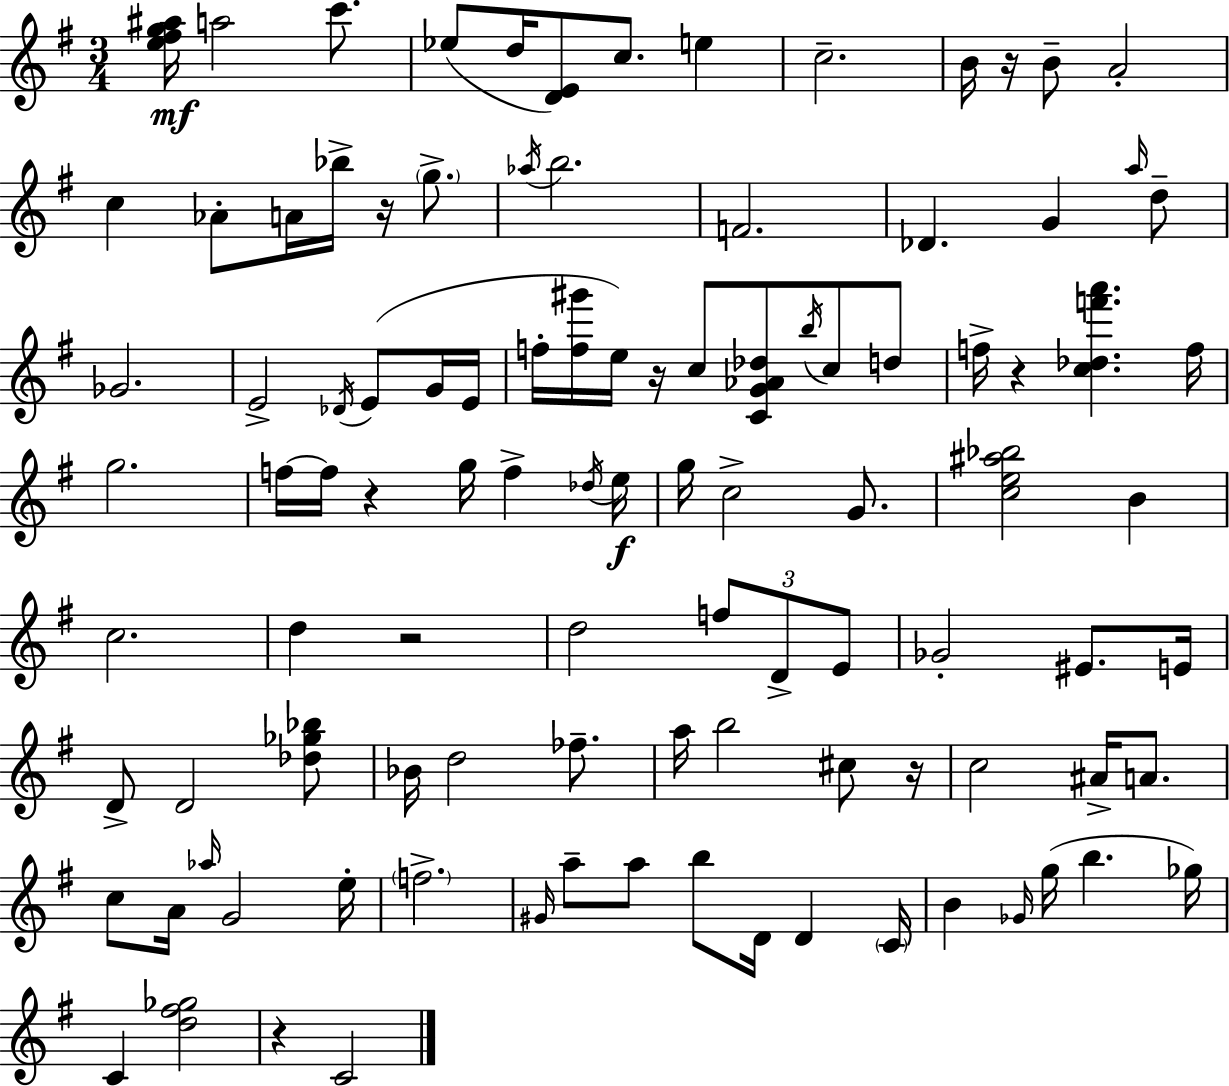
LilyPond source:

{
  \clef treble
  \numericTimeSignature
  \time 3/4
  \key g \major
  <e'' fis'' g'' ais''>16\mf a''2 c'''8. | ees''8( d''16 <d' e'>8) c''8. e''4 | c''2.-- | b'16 r16 b'8-- a'2-. | \break c''4 aes'8-. a'16 bes''16-> r16 \parenthesize g''8.-> | \acciaccatura { aes''16 } b''2. | f'2. | des'4. g'4 \grace { a''16 } d''8-- | \break ges'2. | e'2-> \acciaccatura { des'16 } e'8( g'16 e'16 | f''16-. <f'' gis'''>16 e''16) r16 c''8 <c' g' aes' des''>8 \acciaccatura { b''16 } c''8 d''8 | f''16-> r4 <c'' des'' f''' a'''>4. f''16 | \break g''2. | f''16~ f''16 r4 g''16 f''4-> \acciaccatura { des''16 }\f e''16 | g''16 c''2-> g'8. | <c'' e'' ais'' bes''>2 b'4 | \break c''2. | d''4 r2 | d''2 \tuplet 3/2 { f''8 d'8-> e'8 } | ges'2-. eis'8. e'16 | \break d'8-> d'2 <des'' ges'' bes''>8 | bes'16 d''2 fes''8.-- | a''16 b''2 cis''8 r16 | c''2 ais'16-> a'8. | \break c''8 a'16 \grace { aes''16 } g'2 e''16-. | \parenthesize f''2.-> | \grace { gis'16 } a''8-- a''8 b''8 d'16 d'4 \parenthesize c'16 | b'4 \grace { ges'16 }( g''16 b''4. ges''16) | \break c'4 <d'' fis'' ges''>2 | r4 c'2 | \bar "|."
}